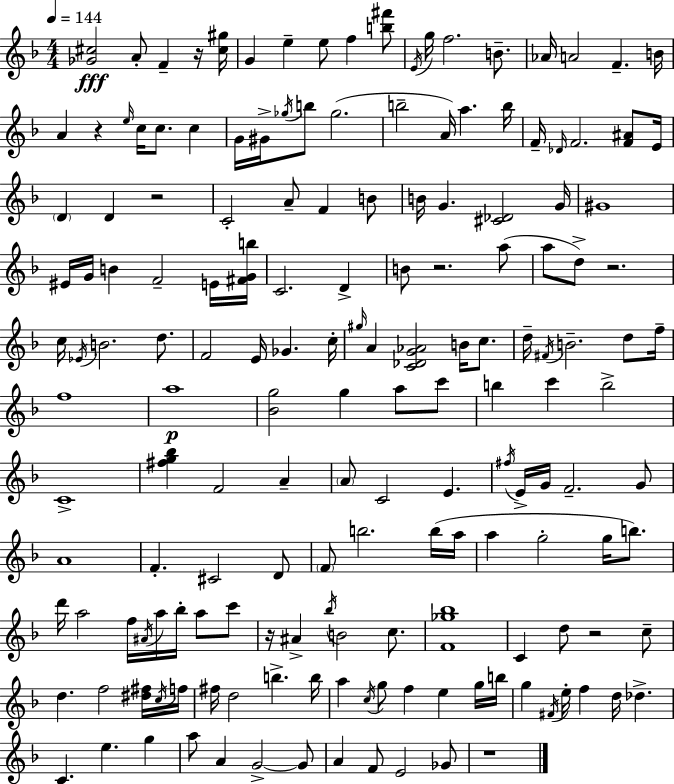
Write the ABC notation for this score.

X:1
T:
M:4/4
L:1/8
Q:1/4=144
K:F
!fff![_G^c]4 .A !tenuto!F2 z/2 [^c^g]/2 | G2 !tenuto!e2 e f2 [=b^f'] | {/E/2} g/2 f6 !tenuto!=B3/2 | _A/2 =A4 !tenuto!F3 =B/2 |
A2 z2 {e/2} c/2 c3/2 c2 | G/2 !accent!^G/2 {/_g/2} =b (_g6 | !tenuto!=b4 A/2) a3 =b/2 | !tenuto!F/2 {_D/2} F6 [F^A] E/2 |
D2 D2 z4 | .C4 !tenuto!A F2 =B | =B/2 G3 [^C_D]4 G/2 | ^G8 |
^E/2 G/2 =B2 !tenuto!F4 =E/2 [^FG=b]/2 | C6 !accent!D2 | =B z6 (a | a !accent!d) z6 |
c/2 {/_E/2} =B6 d3/2 | F4 E/2 _G3 .c/2 | {^g/2} A2 [C_D=G_A]4 =B/2 c3/2 | !tenuto!d/2 {/^F/2} !tenuto!=B6 d !tenuto!=f/2 |
f8 | !p!a8 | [Bg]4 g2 a c' | =b2 c'2 !accent!=b4 |
!accent!C8 | [^fgb]2 =F4 !tenuto!A2 | A C4 E3 | {/^f/2} !accent!E/2 G/2 !tenuto!=F6 G |
A8 | .F3 ^C4 D | F =b6 (=b/2 a/2 | a2 .g4 g/2 =b3/2) |
d'/2 a4 f/2 {/^A/2} =a/2 .b/2 =a c' | z/2 !accent!^A2 {/b/2} =B4 c3/2 | [F_gb]8 | C2 d z4 !tenuto!c |
d3 f4 [^d^f]/2 {/c/2} =f/2 | ^f/2 d4 !accent!=b3 =b/2 | a2 {/c/2} g f2 e2 g/2 =b/2 | g2 {/^F/2} .e/2 =f2 d/2 !accent!_d3 |
C3 e3 g2 | a A2 !accent!G4- G | A2 F E4 _G | z8 |]